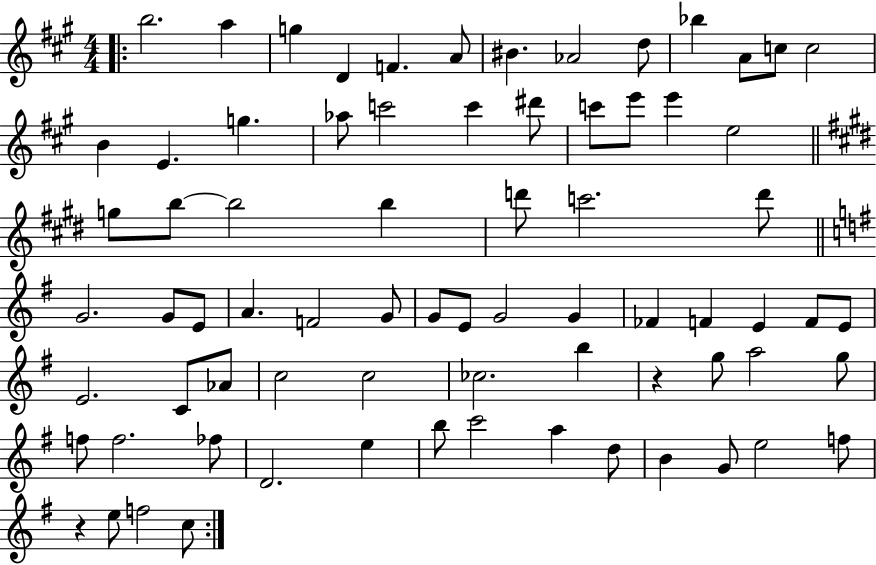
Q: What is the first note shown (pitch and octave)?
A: B5